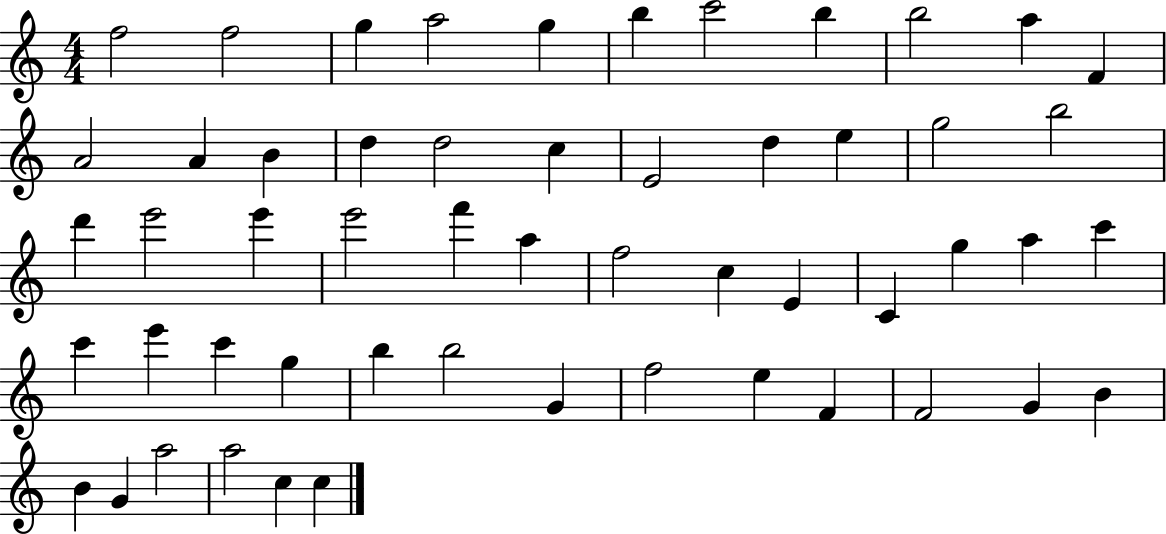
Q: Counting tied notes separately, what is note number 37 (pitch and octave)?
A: E6